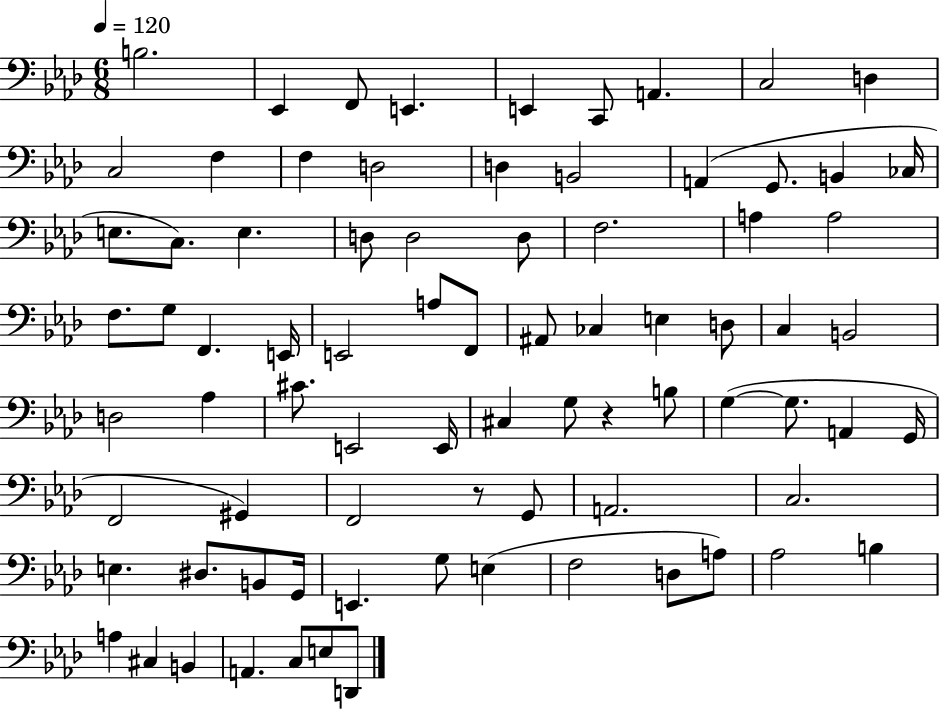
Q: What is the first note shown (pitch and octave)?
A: B3